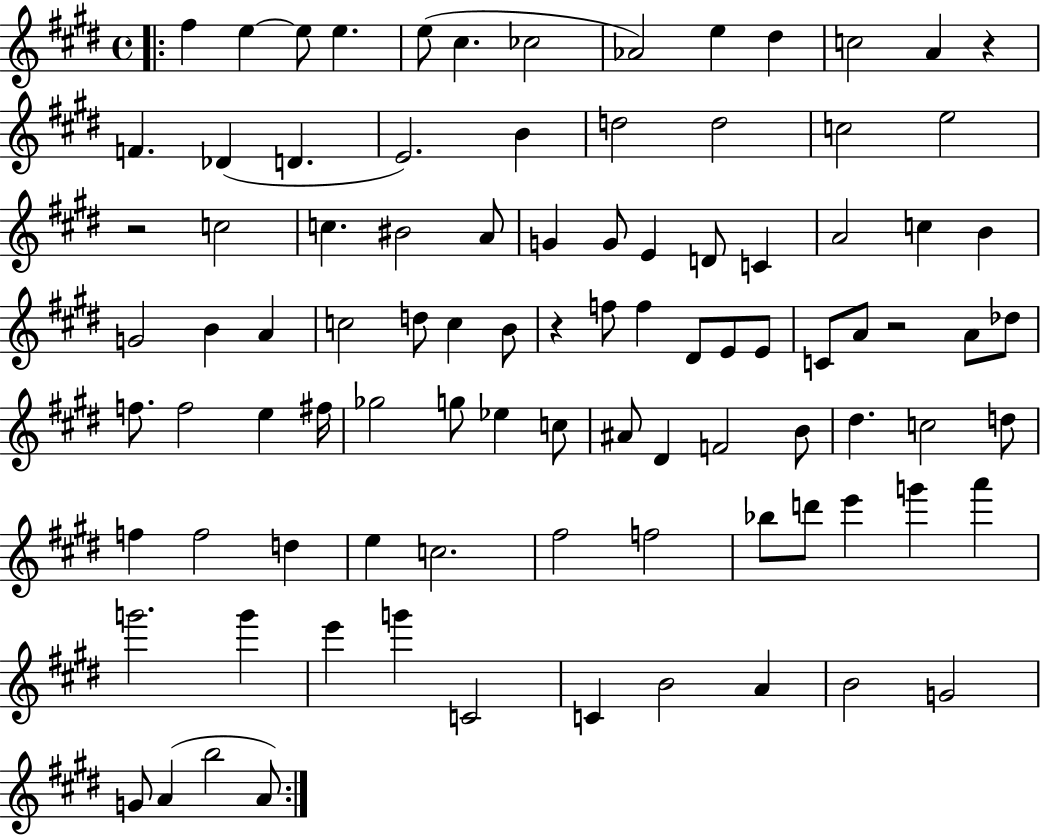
F#5/q E5/q E5/e E5/q. E5/e C#5/q. Cb5/h Ab4/h E5/q D#5/q C5/h A4/q R/q F4/q. Db4/q D4/q. E4/h. B4/q D5/h D5/h C5/h E5/h R/h C5/h C5/q. B#4/h A4/e G4/q G4/e E4/q D4/e C4/q A4/h C5/q B4/q G4/h B4/q A4/q C5/h D5/e C5/q B4/e R/q F5/e F5/q D#4/e E4/e E4/e C4/e A4/e R/h A4/e Db5/e F5/e. F5/h E5/q F#5/s Gb5/h G5/e Eb5/q C5/e A#4/e D#4/q F4/h B4/e D#5/q. C5/h D5/e F5/q F5/h D5/q E5/q C5/h. F#5/h F5/h Bb5/e D6/e E6/q G6/q A6/q G6/h. G6/q E6/q G6/q C4/h C4/q B4/h A4/q B4/h G4/h G4/e A4/q B5/h A4/e